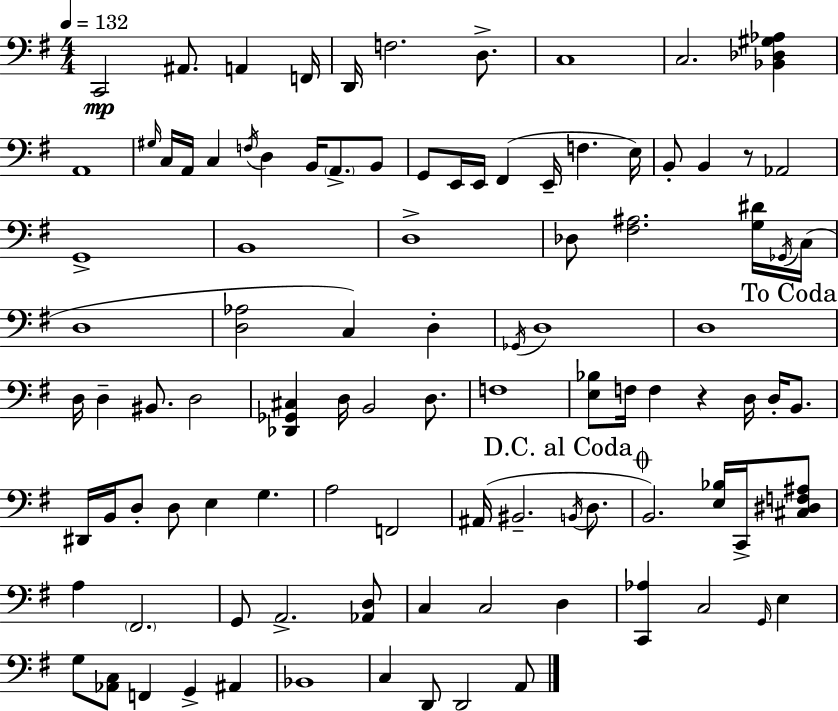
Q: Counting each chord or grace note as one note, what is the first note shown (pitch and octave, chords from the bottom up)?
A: C2